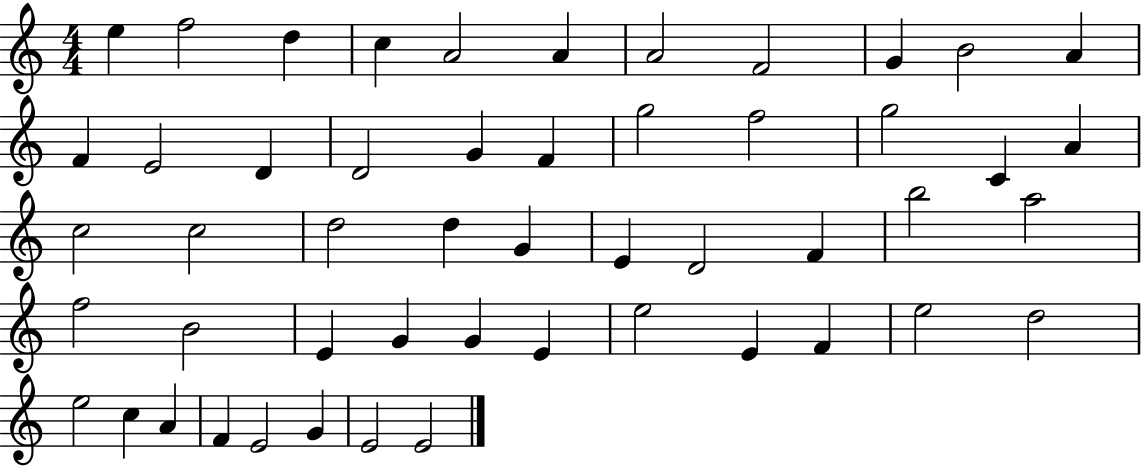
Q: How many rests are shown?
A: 0